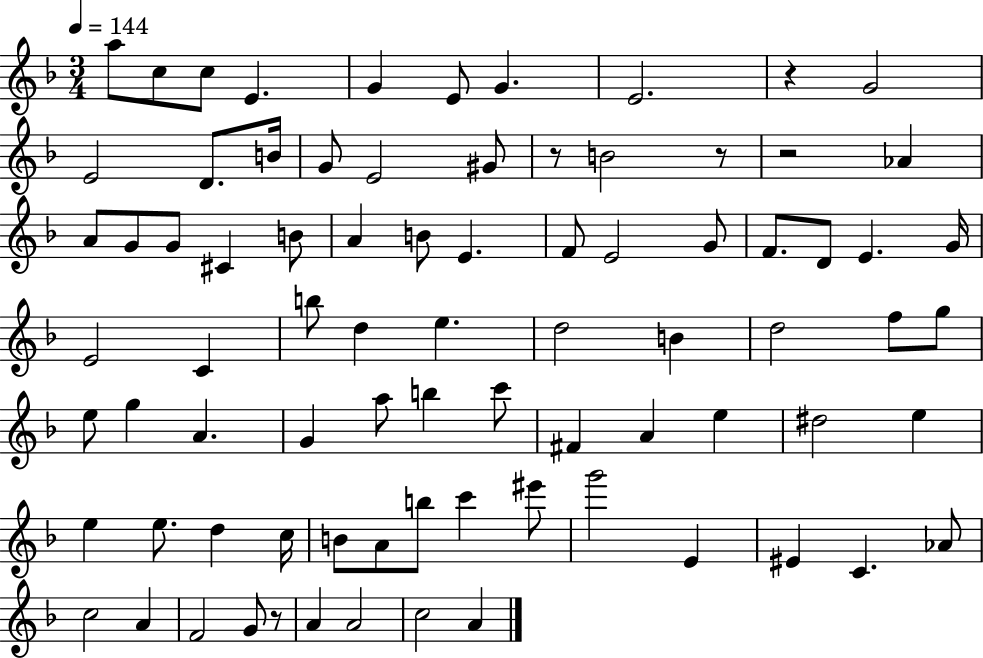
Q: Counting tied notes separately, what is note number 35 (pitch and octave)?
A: B5